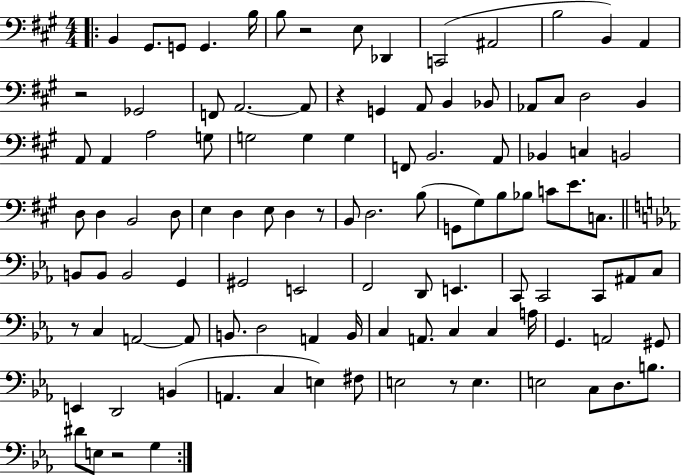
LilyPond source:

{
  \clef bass
  \numericTimeSignature
  \time 4/4
  \key a \major
  \repeat volta 2 { \bar ".|:" b,4 gis,8. g,8 g,4. b16 | b8 r2 e8 des,4 | c,2( ais,2 | b2 b,4) a,4 | \break r2 ges,2 | f,8 a,2.~ a,8 | r4 g,4 a,8 b,4 bes,8 | aes,8 cis8 d2 b,4 | \break a,8 a,4 a2 g8 | g2 g4 g4 | f,8 b,2. a,8 | bes,4 c4 b,2 | \break d8 d4 b,2 d8 | e4 d4 e8 d4 r8 | b,8 d2. b8( | g,8 gis8) b8 bes8 c'8 e'8. c8. | \break \bar "||" \break \key ees \major b,8 b,8 b,2 g,4 | gis,2 e,2 | f,2 d,8 e,4. | c,8 c,2 c,8 ais,8 c8 | \break r8 c4 a,2~ a,8 | b,8. d2 a,4 b,16 | c4 a,8. c4 c4 a16 | g,4. a,2 gis,8 | \break e,4 d,2 b,4( | a,4. c4 e4) fis8 | e2 r8 e4. | e2 c8 d8. b8. | \break dis'8 e8 r2 g4 | }
}